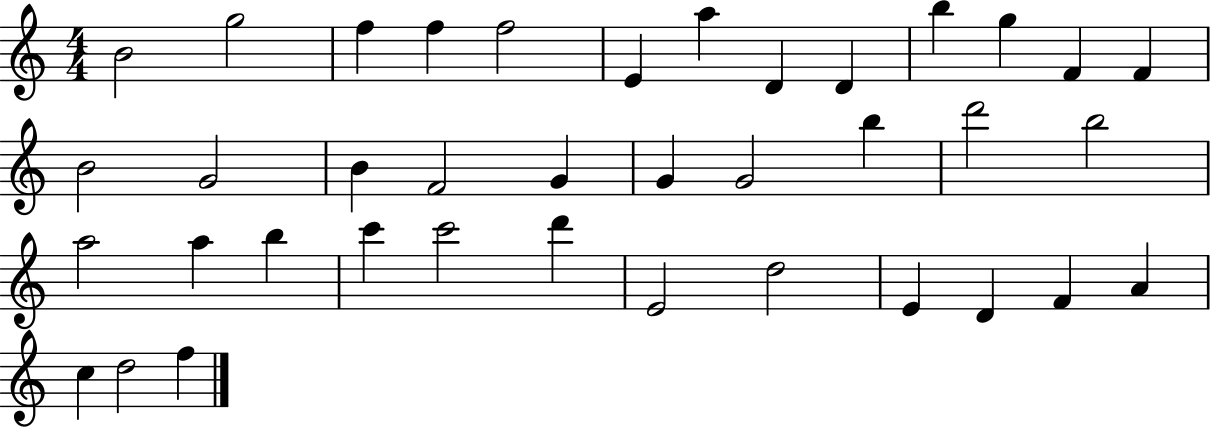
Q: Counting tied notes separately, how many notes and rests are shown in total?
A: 38